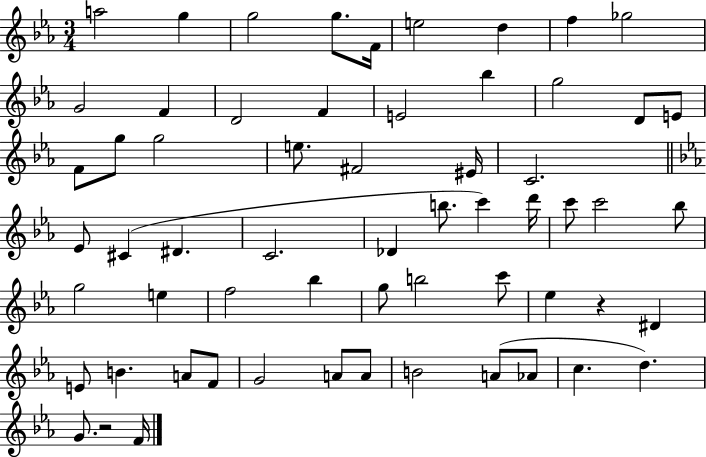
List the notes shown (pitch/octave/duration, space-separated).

A5/h G5/q G5/h G5/e. F4/s E5/h D5/q F5/q Gb5/h G4/h F4/q D4/h F4/q E4/h Bb5/q G5/h D4/e E4/e F4/e G5/e G5/h E5/e. F#4/h E#4/s C4/h. Eb4/e C#4/q D#4/q. C4/h. Db4/q B5/e. C6/q D6/s C6/e C6/h Bb5/e G5/h E5/q F5/h Bb5/q G5/e B5/h C6/e Eb5/q R/q D#4/q E4/e B4/q. A4/e F4/e G4/h A4/e A4/e B4/h A4/e Ab4/e C5/q. D5/q. G4/e. R/h F4/s